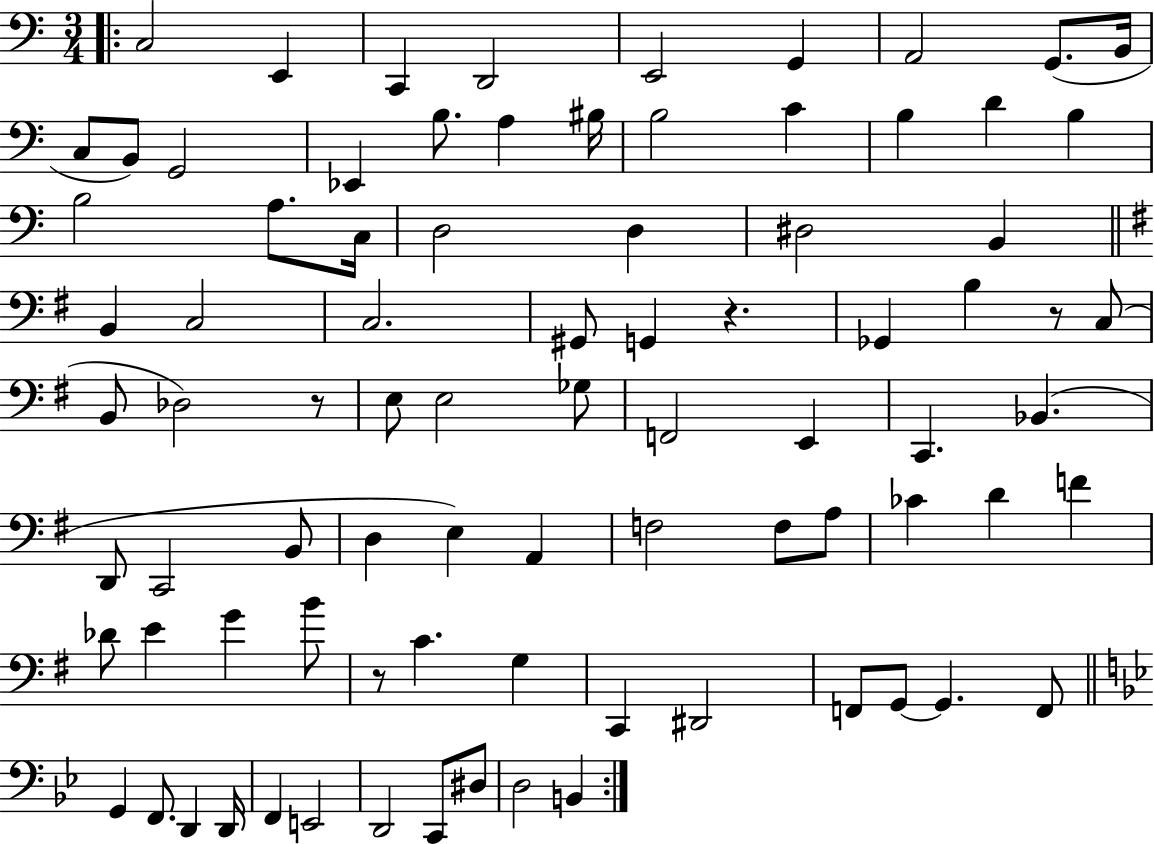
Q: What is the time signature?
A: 3/4